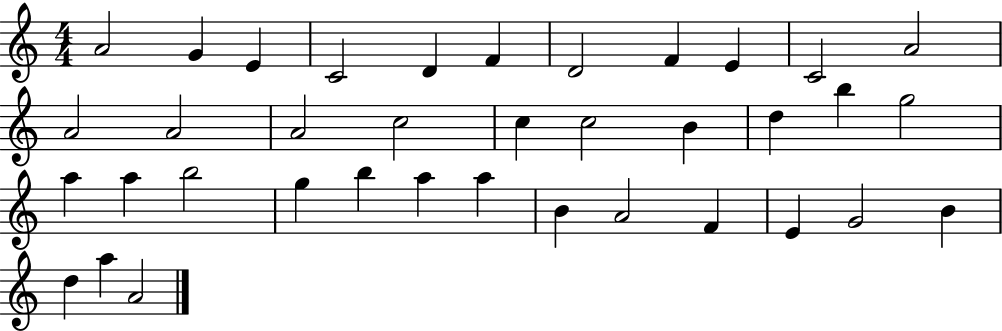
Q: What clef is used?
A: treble